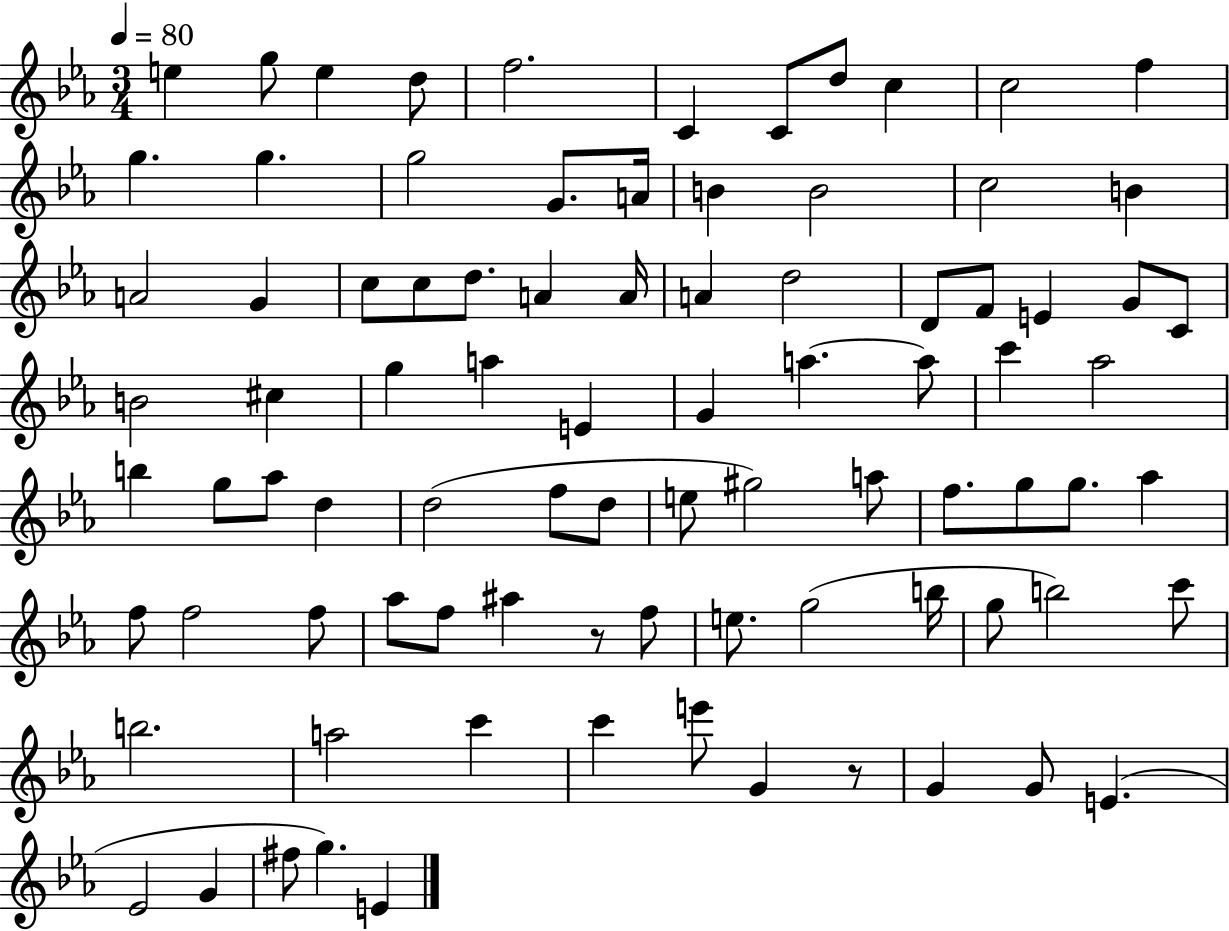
X:1
T:
M:3/4
L:1/8
Q:1/4=80
K:Eb
=e2 g =e2 d | f6 | C2 C d c2 | c4 f2 |
g3 g3 | g4 G3/2 =A/2 | =B2 =B4 | c4 =B2 |
=A4 G2 | c c d3/2 =A2 =A/2 | =A2 d4 | D F =E2 G C |
=B4 ^c2 | g2 =a2 =E2 | G2 =a3- =a | c'2 a4 |
=b2 g a d2 | (d4 f d | =e ^g4) =a | f3/2 g g3/2 a2 |
f f4 f | a f ^a2 z f | =e3/2 (g4 =b/2 | g =b4) c' |
=b6 | =a4 c'2 | c'2 =e' G2 z | G2 G (=E3 |
E4 G2 | ^f g3) =E2 |]